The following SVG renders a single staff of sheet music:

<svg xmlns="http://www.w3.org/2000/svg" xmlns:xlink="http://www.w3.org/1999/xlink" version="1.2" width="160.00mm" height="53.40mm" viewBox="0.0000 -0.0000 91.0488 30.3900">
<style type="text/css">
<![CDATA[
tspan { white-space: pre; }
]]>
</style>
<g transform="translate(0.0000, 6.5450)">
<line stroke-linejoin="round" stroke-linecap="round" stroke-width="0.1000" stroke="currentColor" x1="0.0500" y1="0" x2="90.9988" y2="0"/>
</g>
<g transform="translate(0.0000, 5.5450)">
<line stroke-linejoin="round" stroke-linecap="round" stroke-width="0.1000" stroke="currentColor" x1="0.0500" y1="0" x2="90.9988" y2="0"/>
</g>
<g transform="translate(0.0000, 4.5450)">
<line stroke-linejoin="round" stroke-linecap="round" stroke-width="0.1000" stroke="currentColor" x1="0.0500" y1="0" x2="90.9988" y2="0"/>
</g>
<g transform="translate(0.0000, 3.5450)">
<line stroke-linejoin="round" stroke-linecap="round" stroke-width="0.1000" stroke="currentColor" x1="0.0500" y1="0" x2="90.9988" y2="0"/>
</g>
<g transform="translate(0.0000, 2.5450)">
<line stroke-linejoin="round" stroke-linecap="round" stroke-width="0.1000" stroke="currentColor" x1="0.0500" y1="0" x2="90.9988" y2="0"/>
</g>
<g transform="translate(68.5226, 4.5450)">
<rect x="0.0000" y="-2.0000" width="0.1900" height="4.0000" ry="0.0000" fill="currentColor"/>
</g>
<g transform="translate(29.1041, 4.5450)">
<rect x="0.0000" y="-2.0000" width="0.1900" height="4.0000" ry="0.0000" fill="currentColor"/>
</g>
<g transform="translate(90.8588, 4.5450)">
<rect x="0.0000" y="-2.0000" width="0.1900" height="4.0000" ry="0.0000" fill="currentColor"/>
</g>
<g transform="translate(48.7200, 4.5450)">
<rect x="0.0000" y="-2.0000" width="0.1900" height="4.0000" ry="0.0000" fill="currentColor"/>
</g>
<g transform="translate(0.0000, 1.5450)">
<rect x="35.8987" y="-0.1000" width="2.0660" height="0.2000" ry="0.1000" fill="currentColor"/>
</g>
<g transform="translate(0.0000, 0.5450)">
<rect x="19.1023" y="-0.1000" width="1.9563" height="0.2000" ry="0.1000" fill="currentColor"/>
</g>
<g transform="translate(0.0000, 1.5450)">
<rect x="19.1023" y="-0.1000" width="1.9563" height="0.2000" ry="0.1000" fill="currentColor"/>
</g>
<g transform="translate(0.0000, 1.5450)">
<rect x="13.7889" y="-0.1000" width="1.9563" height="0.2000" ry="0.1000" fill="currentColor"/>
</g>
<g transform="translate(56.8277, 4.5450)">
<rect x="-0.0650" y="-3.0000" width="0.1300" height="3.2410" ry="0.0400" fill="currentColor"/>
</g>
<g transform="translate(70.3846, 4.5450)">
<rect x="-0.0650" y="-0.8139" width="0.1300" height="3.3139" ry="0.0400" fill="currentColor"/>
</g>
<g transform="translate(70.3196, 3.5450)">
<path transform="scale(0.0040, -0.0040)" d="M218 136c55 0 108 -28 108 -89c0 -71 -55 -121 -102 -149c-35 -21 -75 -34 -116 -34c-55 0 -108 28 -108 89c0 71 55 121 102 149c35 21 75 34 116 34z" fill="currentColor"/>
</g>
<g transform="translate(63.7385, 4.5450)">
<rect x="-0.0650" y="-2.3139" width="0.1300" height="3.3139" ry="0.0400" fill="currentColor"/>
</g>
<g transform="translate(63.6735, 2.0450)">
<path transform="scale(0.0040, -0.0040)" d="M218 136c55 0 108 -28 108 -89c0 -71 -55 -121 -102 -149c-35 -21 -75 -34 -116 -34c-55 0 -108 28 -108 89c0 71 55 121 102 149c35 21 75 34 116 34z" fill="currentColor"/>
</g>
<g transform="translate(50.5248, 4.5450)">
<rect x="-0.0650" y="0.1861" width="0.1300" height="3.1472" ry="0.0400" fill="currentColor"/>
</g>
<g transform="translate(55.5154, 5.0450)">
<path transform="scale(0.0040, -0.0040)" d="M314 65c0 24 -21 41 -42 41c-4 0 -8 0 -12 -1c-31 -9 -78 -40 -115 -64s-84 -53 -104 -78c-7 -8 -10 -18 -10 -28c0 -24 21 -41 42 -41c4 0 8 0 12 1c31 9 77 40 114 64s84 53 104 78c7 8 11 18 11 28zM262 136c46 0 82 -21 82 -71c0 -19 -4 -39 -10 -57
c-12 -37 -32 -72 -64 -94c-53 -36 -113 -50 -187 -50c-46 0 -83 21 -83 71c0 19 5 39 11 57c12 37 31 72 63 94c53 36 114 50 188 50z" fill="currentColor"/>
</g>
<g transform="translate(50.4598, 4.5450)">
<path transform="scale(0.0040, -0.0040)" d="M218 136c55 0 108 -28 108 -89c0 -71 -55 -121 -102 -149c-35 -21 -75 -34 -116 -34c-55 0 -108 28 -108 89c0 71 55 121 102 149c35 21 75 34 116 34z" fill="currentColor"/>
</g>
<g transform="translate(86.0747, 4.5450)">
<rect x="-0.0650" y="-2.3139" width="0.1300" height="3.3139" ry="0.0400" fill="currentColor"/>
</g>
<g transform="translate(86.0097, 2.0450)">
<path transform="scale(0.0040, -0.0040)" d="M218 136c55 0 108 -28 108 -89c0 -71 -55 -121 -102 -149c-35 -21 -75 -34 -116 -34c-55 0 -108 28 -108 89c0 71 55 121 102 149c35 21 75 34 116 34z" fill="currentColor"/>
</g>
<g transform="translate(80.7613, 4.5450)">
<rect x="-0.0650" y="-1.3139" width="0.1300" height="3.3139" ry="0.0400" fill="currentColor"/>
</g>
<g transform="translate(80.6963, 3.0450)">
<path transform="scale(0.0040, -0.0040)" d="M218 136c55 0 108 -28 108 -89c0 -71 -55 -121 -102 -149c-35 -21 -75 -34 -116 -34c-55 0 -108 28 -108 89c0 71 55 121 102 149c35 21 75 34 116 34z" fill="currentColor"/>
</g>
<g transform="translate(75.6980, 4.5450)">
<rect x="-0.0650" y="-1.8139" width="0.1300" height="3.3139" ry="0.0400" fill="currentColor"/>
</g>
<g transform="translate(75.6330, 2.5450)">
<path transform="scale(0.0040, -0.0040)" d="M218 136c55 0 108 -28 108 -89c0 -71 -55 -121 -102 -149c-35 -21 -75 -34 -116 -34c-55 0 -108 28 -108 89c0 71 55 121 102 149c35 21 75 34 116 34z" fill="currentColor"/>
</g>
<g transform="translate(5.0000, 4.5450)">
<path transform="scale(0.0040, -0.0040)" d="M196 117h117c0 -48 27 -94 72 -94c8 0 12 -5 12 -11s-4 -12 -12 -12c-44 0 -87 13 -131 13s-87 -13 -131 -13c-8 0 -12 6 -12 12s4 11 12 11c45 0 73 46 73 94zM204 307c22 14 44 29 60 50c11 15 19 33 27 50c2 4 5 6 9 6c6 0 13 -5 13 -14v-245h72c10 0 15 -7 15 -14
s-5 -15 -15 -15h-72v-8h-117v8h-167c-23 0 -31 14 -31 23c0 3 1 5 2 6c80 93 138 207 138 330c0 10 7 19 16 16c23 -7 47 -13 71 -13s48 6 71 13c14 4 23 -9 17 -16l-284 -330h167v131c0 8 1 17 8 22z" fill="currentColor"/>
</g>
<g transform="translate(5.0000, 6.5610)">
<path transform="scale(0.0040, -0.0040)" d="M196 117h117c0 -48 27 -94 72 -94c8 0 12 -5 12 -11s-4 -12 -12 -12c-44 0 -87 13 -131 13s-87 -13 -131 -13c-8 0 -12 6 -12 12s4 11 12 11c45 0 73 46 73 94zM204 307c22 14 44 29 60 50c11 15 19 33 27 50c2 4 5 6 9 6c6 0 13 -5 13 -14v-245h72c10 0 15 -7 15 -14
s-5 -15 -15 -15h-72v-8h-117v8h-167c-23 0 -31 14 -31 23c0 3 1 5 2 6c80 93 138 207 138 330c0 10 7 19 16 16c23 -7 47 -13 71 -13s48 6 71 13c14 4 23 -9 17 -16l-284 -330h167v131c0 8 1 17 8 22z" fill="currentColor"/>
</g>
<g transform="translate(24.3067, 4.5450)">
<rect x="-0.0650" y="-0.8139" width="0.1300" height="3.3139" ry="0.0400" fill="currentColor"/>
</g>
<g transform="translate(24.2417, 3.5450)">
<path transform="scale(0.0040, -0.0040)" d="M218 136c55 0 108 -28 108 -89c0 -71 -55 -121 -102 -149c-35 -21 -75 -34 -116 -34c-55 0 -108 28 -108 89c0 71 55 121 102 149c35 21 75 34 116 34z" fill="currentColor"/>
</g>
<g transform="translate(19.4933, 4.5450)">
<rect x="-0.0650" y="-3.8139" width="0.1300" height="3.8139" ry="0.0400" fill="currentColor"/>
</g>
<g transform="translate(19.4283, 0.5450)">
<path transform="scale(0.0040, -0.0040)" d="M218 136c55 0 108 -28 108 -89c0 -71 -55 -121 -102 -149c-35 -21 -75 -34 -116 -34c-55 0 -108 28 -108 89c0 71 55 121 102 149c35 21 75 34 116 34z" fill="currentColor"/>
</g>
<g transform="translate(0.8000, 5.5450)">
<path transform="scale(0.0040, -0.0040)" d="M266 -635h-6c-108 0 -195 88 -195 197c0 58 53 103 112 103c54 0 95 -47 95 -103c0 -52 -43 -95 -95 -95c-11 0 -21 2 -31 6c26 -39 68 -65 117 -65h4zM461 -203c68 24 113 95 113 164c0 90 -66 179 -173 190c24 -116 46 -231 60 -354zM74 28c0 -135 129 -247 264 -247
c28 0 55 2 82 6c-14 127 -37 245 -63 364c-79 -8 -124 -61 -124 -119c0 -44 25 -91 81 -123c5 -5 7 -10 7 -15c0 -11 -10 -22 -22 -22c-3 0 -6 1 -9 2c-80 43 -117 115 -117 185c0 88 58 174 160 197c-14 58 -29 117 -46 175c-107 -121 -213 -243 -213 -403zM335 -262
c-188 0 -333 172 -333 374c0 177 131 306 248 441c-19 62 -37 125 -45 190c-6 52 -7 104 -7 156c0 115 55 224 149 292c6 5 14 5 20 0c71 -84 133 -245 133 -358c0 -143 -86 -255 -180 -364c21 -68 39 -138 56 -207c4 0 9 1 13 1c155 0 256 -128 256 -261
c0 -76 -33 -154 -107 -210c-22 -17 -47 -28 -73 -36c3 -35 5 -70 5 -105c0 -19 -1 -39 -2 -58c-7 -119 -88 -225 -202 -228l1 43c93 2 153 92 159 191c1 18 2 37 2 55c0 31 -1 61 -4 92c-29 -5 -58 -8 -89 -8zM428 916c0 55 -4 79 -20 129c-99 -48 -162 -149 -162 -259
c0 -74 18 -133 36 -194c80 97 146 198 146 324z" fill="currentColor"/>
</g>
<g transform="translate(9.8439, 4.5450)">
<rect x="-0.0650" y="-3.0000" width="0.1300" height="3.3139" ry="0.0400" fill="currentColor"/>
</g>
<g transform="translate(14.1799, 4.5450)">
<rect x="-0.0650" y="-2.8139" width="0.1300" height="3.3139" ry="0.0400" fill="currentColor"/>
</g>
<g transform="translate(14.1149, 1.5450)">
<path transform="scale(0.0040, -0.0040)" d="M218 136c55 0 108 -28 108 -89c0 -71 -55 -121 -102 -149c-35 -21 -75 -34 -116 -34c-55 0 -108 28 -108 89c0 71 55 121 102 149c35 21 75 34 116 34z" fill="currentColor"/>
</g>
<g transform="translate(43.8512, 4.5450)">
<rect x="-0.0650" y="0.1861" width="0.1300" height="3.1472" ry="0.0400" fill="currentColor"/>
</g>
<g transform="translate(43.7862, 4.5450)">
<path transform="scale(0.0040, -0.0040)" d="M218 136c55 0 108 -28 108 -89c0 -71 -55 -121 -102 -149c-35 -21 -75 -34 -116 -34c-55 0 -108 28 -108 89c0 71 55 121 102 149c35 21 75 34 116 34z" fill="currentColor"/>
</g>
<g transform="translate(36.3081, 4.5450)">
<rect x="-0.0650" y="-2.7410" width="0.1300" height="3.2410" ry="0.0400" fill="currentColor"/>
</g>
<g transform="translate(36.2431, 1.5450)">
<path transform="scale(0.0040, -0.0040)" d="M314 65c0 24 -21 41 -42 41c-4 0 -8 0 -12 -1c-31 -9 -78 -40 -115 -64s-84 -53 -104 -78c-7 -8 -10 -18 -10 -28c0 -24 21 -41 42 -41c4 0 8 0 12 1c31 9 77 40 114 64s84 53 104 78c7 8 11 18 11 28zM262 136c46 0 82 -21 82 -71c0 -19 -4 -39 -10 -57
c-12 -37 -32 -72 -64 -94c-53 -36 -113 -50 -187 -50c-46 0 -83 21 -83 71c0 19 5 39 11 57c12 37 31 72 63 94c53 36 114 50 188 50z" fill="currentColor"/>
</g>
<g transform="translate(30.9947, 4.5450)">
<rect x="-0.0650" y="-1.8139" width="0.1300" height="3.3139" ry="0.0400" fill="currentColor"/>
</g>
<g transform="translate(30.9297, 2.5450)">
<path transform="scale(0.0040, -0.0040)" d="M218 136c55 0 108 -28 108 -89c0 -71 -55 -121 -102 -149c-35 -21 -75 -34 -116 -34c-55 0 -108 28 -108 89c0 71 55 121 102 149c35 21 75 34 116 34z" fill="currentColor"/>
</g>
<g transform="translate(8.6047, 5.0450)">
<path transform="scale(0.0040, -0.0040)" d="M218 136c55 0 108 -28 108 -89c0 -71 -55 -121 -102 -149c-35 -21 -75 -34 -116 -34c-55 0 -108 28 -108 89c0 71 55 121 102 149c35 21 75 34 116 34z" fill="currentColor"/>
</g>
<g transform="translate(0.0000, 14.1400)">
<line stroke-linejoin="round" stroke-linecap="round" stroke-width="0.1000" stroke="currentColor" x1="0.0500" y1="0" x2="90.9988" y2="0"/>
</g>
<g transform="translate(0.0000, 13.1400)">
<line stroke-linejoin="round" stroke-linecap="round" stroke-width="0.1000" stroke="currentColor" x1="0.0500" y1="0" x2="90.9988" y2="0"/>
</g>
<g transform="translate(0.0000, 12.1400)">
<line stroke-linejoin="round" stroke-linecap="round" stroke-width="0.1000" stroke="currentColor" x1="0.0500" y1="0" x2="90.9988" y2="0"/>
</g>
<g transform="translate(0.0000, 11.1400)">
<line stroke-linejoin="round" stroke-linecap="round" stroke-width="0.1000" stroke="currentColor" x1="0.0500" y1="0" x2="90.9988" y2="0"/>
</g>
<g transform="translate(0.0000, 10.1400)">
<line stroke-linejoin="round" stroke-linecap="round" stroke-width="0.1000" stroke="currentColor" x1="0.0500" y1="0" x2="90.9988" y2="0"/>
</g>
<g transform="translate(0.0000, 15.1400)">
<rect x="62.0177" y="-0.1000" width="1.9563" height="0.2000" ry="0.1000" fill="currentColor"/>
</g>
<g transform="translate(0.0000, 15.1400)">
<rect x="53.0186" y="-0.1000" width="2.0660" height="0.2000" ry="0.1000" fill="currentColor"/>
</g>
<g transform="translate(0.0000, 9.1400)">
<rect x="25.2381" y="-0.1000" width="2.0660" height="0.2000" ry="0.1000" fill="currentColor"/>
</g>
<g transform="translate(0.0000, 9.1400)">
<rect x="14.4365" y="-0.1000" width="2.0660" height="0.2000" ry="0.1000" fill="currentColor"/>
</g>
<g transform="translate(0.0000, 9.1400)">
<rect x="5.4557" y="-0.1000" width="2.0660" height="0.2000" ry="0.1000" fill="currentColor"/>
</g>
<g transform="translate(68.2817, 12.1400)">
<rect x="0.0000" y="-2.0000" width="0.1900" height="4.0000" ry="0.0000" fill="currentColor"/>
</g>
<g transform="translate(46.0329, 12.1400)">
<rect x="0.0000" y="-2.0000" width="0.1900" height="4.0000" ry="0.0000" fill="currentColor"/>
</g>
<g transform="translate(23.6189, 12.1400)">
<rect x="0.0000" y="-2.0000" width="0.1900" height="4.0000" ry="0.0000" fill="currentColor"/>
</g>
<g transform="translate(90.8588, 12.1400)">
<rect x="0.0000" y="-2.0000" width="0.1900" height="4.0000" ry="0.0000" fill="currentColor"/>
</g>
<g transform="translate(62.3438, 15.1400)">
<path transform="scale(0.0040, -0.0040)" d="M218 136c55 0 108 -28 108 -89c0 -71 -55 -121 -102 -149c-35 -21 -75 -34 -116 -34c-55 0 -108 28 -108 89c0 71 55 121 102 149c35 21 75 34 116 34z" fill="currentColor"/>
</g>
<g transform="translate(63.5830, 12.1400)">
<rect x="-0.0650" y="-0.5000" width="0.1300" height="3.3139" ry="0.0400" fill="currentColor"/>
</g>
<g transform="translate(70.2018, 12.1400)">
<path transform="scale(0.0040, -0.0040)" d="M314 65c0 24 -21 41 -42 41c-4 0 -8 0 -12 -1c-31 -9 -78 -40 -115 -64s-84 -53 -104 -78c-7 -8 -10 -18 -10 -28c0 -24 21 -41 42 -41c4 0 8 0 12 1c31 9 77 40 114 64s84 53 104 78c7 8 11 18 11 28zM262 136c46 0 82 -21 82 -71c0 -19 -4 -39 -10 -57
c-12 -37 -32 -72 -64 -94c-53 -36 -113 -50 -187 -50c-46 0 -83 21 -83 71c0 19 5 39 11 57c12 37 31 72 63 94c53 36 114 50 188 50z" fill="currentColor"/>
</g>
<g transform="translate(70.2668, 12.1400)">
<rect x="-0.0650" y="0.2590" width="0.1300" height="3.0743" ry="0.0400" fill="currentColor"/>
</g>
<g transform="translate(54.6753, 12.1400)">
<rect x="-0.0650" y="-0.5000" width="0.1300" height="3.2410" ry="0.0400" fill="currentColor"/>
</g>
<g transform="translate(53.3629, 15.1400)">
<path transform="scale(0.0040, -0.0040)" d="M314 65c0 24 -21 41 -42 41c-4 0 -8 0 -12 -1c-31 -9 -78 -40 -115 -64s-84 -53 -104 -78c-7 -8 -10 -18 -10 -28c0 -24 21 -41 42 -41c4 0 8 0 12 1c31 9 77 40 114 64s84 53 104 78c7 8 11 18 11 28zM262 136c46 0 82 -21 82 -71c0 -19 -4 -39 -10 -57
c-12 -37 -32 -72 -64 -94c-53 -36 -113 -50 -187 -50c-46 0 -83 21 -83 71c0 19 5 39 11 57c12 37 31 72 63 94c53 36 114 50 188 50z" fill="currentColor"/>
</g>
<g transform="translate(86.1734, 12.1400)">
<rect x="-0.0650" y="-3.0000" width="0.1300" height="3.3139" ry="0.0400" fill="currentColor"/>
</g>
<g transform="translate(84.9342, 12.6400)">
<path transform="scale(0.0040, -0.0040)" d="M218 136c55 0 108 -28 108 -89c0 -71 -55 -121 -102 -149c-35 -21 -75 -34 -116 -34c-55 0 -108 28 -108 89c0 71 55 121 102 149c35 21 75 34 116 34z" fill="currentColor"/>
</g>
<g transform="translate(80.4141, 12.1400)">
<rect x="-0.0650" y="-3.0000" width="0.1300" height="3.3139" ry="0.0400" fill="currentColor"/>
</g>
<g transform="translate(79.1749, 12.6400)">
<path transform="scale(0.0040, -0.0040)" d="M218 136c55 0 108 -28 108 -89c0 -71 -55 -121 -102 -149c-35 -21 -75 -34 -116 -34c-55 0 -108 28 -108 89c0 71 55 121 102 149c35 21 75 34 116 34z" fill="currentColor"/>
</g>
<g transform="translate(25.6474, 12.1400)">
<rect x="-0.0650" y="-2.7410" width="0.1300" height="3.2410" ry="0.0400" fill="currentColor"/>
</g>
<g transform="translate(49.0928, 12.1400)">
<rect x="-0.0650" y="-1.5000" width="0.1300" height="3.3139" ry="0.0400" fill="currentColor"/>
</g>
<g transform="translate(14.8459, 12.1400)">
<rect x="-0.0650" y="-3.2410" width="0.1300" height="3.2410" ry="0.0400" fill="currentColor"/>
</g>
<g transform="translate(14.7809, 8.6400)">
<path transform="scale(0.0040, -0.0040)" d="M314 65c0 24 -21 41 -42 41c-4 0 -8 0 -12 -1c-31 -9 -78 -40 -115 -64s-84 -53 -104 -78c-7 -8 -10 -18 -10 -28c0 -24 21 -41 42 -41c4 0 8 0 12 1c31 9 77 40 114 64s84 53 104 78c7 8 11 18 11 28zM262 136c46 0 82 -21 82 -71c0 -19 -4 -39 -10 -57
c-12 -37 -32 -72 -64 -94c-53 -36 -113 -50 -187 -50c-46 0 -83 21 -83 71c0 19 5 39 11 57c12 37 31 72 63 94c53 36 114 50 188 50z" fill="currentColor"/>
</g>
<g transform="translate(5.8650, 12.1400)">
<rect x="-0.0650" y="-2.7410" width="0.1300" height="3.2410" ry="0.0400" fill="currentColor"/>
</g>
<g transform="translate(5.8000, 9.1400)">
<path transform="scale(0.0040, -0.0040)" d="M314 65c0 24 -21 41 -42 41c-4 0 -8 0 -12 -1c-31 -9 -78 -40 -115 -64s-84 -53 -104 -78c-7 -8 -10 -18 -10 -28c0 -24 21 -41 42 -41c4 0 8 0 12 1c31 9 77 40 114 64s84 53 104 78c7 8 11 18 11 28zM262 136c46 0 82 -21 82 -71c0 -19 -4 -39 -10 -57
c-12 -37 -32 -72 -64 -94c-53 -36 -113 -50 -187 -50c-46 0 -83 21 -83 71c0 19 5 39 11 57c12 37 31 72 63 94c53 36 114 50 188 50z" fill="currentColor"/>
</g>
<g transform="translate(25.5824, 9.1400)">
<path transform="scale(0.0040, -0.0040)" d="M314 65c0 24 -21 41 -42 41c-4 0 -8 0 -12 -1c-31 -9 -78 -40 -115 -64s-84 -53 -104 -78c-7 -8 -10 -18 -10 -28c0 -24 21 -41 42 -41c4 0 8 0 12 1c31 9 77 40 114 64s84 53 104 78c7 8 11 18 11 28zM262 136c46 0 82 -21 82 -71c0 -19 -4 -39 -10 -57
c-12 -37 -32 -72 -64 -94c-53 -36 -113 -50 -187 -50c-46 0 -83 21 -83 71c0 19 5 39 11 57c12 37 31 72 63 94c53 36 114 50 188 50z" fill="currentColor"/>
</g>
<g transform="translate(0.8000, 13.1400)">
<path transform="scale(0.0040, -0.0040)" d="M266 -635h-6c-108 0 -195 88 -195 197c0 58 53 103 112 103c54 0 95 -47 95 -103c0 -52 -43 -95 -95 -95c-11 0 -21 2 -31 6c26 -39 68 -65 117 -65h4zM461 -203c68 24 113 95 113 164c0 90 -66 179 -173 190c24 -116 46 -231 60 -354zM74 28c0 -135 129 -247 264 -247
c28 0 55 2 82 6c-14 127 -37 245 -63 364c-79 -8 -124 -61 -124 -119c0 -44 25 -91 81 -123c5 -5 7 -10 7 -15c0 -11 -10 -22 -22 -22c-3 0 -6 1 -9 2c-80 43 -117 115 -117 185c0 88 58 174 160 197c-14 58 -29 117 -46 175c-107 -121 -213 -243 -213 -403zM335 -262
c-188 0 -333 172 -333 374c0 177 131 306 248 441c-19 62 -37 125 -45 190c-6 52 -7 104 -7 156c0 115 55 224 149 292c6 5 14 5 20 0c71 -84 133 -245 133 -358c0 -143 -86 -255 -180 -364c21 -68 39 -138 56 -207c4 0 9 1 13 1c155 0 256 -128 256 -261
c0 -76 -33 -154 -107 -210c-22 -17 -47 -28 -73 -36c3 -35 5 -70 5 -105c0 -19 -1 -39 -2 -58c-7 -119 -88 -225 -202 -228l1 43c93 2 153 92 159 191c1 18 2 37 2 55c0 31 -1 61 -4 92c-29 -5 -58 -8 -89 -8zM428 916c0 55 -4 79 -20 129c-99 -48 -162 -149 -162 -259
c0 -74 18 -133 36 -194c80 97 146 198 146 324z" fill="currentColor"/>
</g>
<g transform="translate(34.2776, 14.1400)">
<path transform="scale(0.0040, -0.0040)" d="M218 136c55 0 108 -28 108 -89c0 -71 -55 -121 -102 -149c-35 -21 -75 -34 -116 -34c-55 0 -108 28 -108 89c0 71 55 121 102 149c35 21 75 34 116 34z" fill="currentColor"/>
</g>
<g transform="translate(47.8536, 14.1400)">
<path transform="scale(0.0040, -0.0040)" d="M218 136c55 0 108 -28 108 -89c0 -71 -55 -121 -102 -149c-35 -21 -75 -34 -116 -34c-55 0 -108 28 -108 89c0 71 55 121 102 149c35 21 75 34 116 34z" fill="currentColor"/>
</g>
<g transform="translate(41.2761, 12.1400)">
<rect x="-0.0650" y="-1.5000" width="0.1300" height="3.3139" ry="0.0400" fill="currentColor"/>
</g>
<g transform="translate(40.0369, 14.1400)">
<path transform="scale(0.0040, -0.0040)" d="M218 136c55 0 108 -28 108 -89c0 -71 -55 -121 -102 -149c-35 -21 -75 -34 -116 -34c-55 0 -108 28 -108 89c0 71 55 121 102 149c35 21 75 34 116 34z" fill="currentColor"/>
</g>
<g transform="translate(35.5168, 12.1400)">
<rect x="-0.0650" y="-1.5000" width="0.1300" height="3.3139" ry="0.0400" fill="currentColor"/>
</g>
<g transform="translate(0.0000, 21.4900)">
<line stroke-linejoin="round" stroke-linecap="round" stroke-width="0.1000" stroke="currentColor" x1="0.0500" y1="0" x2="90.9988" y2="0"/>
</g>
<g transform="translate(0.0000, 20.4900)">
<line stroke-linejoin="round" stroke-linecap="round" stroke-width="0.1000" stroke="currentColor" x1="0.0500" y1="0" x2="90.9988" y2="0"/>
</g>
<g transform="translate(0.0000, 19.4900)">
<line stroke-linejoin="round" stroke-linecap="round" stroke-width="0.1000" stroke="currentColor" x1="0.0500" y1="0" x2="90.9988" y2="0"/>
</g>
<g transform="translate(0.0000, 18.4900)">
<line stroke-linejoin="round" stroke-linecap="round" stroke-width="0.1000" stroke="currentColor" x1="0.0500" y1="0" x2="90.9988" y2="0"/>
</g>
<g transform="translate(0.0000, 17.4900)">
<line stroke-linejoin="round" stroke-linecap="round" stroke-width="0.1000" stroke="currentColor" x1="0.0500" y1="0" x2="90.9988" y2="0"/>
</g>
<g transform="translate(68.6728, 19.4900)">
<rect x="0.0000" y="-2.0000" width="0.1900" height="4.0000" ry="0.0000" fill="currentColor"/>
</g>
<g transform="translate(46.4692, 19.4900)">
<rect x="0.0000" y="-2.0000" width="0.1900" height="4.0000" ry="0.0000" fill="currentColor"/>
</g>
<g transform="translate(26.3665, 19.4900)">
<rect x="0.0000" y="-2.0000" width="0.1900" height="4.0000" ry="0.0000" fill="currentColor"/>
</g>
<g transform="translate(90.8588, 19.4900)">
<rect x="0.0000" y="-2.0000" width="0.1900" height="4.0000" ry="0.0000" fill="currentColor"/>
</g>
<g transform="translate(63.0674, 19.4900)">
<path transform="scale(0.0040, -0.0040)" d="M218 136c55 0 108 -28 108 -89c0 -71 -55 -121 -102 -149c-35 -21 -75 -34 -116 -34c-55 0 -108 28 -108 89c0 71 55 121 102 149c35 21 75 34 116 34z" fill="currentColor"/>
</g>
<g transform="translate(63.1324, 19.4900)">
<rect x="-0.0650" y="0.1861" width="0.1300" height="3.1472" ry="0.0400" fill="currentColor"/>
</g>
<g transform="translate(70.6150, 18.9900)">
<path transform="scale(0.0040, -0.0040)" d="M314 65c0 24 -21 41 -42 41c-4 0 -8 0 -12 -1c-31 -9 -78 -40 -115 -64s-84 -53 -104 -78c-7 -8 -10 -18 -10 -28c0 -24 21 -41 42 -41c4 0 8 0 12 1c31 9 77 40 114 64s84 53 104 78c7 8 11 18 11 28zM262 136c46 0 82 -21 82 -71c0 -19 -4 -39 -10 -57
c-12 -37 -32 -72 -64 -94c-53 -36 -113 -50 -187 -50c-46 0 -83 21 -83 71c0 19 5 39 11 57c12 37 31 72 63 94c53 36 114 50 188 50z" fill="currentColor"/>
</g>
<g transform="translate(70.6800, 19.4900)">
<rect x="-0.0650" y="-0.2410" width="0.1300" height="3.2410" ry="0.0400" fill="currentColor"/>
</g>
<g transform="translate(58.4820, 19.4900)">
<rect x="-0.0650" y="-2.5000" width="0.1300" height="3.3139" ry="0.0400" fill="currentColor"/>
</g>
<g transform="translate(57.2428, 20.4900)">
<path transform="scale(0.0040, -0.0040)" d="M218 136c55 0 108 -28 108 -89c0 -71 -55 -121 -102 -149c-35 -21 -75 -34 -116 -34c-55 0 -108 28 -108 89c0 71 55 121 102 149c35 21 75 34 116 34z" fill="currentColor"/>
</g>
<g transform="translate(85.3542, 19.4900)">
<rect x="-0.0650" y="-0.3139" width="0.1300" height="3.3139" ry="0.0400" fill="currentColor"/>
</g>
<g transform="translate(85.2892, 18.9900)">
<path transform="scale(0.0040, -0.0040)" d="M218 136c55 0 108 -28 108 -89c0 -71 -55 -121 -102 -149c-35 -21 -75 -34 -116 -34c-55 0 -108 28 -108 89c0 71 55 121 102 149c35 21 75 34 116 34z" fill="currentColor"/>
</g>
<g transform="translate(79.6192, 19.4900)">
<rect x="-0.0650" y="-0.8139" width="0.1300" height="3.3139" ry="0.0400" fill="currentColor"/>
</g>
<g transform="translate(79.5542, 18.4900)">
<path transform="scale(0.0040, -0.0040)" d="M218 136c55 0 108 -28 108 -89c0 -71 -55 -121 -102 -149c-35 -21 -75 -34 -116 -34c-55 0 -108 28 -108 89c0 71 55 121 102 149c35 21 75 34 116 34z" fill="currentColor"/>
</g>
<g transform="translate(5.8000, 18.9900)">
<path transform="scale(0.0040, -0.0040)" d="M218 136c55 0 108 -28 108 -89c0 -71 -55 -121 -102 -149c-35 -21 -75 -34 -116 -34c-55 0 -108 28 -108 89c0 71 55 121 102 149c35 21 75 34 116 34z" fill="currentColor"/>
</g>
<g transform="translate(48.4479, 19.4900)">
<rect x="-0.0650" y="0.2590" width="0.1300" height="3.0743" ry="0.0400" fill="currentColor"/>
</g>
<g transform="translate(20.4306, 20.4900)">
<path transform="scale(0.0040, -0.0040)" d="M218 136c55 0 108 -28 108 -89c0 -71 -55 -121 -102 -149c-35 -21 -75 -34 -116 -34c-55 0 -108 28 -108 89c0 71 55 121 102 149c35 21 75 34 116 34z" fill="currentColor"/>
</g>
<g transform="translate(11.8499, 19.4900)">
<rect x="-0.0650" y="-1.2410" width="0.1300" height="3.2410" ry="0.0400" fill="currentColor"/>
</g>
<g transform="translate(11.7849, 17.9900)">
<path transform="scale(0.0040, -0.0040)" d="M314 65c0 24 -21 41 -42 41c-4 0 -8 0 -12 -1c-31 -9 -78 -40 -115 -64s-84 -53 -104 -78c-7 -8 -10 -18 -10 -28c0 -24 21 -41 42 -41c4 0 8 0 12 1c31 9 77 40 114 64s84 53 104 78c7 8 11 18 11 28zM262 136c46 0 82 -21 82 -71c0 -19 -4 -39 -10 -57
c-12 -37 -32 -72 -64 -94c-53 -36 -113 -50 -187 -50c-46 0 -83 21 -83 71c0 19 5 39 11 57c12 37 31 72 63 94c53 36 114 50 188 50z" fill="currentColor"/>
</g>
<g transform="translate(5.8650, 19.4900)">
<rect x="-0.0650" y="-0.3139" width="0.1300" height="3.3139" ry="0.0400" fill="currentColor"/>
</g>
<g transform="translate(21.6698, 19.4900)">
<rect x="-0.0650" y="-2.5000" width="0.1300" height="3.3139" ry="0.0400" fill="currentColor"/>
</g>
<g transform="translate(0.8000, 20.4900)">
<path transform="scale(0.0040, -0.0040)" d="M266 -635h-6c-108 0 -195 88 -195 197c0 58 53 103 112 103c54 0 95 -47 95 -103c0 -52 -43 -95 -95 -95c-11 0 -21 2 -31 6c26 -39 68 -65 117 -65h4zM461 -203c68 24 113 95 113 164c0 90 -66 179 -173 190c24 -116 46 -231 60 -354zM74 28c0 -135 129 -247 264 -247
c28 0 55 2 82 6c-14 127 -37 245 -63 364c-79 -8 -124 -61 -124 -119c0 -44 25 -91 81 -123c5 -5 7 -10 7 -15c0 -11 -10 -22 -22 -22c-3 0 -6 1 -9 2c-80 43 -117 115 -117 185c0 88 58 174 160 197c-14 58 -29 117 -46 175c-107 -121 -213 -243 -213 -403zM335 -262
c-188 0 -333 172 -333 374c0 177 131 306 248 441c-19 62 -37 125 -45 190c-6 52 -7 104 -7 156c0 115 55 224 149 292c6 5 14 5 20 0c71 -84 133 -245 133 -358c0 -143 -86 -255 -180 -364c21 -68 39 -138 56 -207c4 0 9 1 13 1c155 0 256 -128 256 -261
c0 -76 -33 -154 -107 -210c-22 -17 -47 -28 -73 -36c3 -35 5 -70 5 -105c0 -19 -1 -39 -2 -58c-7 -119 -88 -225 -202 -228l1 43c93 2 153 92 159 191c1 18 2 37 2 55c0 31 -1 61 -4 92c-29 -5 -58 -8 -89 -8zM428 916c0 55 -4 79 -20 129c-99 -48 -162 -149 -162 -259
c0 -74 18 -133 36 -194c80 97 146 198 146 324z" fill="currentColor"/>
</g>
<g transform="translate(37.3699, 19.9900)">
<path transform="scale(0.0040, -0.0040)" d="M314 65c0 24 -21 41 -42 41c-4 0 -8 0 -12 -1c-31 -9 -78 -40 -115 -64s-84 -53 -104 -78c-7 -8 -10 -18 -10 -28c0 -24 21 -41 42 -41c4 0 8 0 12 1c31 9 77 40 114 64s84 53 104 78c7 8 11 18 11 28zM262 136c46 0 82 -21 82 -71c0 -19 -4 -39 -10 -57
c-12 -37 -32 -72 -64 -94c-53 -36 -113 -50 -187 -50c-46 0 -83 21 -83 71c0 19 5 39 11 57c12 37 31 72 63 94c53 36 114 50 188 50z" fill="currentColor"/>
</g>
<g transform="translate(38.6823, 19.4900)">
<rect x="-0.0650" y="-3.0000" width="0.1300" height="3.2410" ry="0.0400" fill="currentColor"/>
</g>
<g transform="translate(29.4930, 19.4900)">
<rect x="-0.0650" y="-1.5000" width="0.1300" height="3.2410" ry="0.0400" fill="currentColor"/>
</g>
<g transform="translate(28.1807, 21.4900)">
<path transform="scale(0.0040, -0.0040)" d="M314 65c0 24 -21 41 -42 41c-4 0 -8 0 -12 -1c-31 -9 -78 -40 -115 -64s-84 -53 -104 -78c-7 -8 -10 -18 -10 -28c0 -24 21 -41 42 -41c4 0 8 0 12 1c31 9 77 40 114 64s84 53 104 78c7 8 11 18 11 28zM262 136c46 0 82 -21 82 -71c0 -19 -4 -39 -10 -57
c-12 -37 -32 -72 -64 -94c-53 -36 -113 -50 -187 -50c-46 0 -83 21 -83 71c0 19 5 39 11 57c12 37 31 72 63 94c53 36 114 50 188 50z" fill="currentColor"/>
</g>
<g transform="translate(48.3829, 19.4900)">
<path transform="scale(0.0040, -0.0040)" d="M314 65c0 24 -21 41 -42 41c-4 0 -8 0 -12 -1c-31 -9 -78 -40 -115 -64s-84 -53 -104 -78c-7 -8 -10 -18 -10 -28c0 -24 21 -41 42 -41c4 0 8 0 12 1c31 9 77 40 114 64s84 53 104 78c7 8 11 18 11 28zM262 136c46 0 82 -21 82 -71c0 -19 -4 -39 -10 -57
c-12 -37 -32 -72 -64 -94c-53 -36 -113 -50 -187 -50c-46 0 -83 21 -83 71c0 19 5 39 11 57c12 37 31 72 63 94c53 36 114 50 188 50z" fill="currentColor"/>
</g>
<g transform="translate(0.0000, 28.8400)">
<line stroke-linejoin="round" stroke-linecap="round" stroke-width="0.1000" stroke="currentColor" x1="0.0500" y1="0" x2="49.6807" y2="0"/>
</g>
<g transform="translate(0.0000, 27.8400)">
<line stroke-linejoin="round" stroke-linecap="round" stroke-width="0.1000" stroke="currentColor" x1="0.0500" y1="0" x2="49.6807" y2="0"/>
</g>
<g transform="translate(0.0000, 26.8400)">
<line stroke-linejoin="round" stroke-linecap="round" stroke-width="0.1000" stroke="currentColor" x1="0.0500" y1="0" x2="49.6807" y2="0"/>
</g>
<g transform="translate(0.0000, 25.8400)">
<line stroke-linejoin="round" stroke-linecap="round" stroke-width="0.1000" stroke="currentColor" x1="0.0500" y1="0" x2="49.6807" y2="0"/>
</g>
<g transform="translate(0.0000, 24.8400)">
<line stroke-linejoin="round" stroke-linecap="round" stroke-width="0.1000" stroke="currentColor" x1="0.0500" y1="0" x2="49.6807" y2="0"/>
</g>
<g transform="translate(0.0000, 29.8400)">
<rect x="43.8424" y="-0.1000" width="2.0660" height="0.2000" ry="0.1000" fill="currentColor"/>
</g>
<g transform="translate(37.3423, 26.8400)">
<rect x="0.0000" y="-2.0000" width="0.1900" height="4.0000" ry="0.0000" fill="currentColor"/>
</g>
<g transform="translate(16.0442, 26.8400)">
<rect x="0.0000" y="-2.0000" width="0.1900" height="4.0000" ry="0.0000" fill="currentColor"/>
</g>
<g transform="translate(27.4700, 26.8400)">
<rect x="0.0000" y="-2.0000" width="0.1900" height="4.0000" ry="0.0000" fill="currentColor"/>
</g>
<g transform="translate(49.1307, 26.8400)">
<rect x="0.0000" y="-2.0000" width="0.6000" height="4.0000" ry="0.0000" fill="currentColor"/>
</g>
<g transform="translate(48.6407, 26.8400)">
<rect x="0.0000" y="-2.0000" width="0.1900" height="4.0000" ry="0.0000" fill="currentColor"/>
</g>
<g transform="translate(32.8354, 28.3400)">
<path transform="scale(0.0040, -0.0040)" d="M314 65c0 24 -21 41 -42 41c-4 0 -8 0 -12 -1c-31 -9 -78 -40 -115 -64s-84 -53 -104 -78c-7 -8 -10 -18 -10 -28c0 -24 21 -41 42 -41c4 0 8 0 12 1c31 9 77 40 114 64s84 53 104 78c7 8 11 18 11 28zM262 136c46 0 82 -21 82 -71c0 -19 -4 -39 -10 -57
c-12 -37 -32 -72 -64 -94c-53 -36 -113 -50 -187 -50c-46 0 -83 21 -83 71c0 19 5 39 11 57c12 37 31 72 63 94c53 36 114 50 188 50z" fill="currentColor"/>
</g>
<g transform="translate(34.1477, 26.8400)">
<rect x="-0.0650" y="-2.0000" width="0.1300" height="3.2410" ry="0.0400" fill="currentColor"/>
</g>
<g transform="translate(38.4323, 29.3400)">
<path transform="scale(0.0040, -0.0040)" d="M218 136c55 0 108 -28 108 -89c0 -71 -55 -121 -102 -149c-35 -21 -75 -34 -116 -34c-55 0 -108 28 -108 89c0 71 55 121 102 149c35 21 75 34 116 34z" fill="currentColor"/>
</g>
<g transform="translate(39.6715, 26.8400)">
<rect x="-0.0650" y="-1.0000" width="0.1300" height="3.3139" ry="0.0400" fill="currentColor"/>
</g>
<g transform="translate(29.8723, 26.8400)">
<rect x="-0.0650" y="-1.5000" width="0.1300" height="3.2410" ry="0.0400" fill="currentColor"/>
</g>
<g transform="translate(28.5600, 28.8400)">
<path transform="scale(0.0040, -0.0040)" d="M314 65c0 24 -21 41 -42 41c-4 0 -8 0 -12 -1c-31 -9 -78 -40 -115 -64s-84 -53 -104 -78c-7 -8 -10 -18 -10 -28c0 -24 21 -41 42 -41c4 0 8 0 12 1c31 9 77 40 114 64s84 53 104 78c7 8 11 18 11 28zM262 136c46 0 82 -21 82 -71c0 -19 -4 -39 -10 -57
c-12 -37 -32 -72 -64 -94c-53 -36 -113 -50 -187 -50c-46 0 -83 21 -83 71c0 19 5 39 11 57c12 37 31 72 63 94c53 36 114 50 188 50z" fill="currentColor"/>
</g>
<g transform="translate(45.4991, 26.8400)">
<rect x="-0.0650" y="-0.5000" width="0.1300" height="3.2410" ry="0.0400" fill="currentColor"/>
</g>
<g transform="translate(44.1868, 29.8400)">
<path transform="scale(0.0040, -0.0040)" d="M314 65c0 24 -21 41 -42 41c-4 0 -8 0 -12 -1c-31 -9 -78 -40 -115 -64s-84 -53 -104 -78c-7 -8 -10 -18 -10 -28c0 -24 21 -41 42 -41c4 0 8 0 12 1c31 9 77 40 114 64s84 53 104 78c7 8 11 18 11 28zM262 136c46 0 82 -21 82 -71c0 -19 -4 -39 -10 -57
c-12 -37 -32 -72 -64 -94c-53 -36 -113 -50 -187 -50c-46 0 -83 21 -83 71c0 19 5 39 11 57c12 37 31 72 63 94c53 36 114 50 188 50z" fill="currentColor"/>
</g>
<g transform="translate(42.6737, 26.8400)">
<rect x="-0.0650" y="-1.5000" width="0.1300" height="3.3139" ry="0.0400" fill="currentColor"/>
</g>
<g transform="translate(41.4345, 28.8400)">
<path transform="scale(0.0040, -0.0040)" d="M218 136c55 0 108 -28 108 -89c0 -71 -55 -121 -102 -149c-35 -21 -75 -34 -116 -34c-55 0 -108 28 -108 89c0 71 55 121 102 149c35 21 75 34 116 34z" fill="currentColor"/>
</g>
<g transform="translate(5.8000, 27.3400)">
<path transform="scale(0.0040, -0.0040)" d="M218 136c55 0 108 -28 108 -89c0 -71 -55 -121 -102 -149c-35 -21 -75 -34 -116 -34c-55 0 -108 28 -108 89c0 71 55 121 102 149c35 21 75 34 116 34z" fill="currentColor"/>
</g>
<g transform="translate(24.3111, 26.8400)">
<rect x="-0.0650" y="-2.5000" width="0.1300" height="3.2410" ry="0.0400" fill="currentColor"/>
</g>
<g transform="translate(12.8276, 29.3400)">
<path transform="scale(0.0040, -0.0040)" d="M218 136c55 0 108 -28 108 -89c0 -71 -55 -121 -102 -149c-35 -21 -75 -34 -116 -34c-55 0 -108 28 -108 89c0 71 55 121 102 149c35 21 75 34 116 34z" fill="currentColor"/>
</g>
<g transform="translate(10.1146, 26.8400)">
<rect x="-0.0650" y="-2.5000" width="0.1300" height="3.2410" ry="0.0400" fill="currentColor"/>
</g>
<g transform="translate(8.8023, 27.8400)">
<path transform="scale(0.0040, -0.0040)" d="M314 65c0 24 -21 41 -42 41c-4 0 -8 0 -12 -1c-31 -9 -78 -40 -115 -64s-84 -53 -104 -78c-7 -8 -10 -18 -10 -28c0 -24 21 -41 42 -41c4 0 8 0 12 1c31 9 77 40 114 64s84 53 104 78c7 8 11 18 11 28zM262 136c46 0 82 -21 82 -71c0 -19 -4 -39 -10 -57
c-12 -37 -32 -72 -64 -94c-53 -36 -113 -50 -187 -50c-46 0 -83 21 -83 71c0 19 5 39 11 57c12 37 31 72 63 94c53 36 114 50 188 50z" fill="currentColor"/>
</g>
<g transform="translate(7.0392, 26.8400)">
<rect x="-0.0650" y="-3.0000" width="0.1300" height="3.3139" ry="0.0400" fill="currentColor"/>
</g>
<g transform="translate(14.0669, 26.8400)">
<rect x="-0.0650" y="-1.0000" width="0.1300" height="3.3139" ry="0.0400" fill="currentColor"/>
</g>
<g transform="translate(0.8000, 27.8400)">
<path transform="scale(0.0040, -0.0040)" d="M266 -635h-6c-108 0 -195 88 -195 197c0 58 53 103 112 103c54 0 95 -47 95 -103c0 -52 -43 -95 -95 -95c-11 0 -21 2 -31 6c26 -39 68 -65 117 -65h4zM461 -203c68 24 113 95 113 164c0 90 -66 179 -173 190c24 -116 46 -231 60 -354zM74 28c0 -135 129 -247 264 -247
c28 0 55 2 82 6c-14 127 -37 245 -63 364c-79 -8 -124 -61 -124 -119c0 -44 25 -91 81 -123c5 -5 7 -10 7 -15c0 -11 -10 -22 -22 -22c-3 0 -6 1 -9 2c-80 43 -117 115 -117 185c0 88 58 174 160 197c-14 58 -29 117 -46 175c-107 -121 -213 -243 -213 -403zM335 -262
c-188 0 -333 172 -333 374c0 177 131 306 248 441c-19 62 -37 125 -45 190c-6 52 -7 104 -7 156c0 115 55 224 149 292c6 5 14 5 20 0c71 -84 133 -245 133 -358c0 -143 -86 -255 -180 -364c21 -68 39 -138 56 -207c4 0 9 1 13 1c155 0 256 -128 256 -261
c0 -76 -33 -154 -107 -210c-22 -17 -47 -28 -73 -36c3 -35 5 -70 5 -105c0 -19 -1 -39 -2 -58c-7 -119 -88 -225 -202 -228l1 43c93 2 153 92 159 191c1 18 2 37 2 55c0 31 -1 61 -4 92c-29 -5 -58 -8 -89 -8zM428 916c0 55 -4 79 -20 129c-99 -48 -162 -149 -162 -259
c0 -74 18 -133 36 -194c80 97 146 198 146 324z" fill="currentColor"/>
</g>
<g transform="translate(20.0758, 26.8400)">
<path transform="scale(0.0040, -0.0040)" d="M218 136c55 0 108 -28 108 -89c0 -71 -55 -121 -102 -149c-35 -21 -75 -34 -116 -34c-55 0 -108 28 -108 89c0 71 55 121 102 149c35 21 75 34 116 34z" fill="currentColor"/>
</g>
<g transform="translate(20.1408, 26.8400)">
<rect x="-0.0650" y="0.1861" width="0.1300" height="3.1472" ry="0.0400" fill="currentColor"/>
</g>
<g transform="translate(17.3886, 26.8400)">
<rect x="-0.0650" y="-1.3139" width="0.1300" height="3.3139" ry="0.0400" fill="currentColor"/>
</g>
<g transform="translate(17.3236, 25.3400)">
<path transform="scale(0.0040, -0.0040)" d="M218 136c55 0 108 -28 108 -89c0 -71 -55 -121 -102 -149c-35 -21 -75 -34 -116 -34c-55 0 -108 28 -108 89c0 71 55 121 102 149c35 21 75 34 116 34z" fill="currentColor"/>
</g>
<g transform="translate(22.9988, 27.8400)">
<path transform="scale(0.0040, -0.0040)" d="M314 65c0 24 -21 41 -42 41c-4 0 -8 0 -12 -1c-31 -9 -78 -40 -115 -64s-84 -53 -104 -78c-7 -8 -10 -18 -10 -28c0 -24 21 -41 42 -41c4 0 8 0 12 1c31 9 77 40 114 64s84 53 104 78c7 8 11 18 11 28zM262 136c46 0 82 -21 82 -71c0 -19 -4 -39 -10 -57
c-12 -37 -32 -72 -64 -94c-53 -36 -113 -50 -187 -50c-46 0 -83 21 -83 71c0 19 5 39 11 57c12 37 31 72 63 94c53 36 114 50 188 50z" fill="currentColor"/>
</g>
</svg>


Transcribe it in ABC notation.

X:1
T:
M:4/4
L:1/8
K:C
A2 a2 c'2 d2 | f2 a4 B2 | B2 A4 g2 | d2 f2 e2 g2 |
a4 b4 | a4 E2 E2 | E2 C4 C2 | B4 A2 A2 |
c2 e4 G2 | E4 A4 | B4 G2 B2 | c4 d2 c2 |
A2 G4 D2 | e2 B2 G4 | E4 F4 | D2 E2 C4 |]